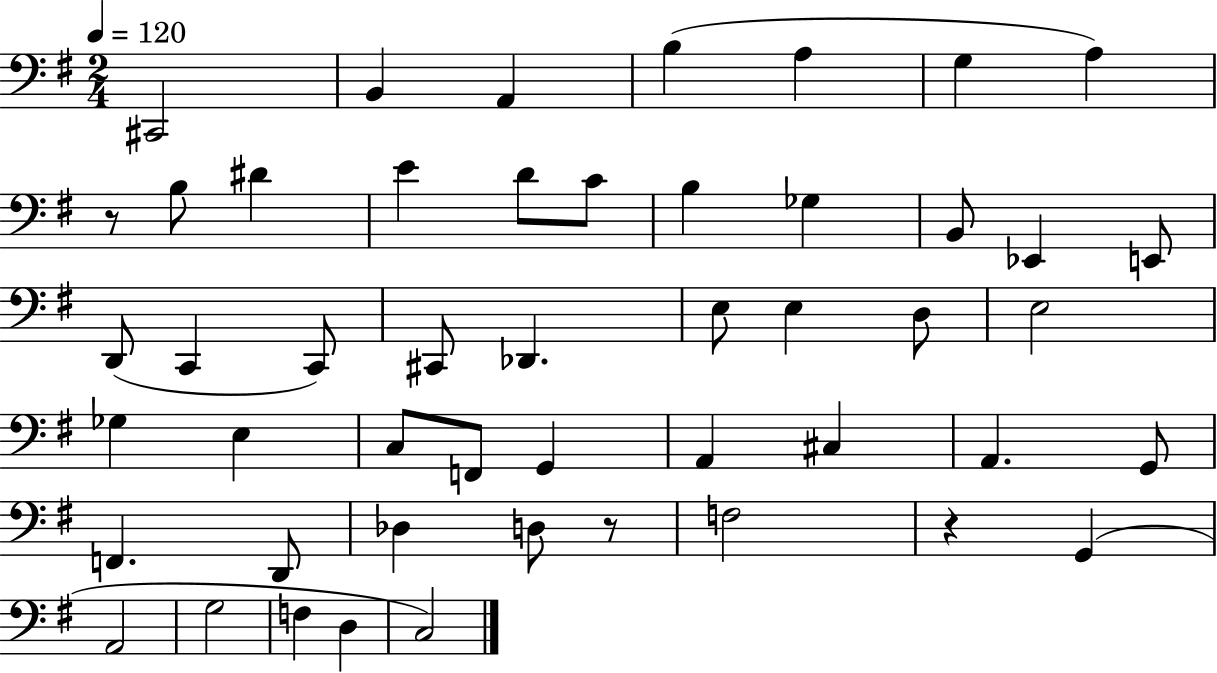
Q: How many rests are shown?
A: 3